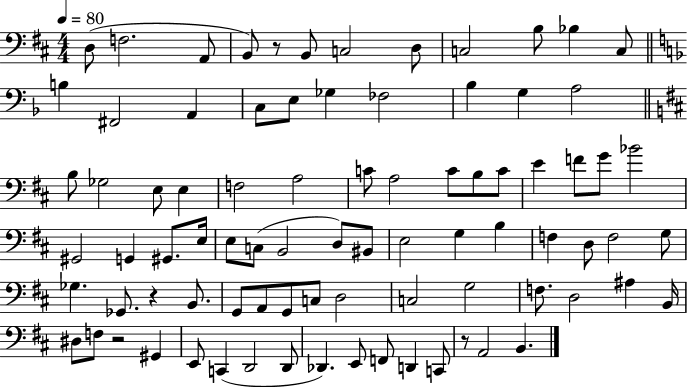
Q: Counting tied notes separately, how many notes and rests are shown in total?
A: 84